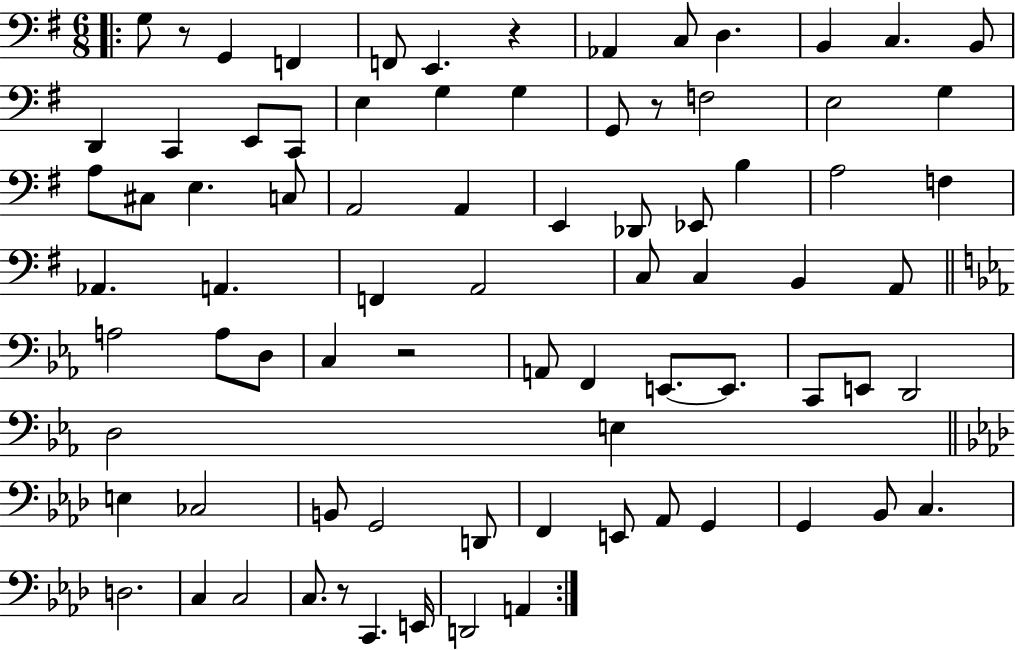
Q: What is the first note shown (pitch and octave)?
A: G3